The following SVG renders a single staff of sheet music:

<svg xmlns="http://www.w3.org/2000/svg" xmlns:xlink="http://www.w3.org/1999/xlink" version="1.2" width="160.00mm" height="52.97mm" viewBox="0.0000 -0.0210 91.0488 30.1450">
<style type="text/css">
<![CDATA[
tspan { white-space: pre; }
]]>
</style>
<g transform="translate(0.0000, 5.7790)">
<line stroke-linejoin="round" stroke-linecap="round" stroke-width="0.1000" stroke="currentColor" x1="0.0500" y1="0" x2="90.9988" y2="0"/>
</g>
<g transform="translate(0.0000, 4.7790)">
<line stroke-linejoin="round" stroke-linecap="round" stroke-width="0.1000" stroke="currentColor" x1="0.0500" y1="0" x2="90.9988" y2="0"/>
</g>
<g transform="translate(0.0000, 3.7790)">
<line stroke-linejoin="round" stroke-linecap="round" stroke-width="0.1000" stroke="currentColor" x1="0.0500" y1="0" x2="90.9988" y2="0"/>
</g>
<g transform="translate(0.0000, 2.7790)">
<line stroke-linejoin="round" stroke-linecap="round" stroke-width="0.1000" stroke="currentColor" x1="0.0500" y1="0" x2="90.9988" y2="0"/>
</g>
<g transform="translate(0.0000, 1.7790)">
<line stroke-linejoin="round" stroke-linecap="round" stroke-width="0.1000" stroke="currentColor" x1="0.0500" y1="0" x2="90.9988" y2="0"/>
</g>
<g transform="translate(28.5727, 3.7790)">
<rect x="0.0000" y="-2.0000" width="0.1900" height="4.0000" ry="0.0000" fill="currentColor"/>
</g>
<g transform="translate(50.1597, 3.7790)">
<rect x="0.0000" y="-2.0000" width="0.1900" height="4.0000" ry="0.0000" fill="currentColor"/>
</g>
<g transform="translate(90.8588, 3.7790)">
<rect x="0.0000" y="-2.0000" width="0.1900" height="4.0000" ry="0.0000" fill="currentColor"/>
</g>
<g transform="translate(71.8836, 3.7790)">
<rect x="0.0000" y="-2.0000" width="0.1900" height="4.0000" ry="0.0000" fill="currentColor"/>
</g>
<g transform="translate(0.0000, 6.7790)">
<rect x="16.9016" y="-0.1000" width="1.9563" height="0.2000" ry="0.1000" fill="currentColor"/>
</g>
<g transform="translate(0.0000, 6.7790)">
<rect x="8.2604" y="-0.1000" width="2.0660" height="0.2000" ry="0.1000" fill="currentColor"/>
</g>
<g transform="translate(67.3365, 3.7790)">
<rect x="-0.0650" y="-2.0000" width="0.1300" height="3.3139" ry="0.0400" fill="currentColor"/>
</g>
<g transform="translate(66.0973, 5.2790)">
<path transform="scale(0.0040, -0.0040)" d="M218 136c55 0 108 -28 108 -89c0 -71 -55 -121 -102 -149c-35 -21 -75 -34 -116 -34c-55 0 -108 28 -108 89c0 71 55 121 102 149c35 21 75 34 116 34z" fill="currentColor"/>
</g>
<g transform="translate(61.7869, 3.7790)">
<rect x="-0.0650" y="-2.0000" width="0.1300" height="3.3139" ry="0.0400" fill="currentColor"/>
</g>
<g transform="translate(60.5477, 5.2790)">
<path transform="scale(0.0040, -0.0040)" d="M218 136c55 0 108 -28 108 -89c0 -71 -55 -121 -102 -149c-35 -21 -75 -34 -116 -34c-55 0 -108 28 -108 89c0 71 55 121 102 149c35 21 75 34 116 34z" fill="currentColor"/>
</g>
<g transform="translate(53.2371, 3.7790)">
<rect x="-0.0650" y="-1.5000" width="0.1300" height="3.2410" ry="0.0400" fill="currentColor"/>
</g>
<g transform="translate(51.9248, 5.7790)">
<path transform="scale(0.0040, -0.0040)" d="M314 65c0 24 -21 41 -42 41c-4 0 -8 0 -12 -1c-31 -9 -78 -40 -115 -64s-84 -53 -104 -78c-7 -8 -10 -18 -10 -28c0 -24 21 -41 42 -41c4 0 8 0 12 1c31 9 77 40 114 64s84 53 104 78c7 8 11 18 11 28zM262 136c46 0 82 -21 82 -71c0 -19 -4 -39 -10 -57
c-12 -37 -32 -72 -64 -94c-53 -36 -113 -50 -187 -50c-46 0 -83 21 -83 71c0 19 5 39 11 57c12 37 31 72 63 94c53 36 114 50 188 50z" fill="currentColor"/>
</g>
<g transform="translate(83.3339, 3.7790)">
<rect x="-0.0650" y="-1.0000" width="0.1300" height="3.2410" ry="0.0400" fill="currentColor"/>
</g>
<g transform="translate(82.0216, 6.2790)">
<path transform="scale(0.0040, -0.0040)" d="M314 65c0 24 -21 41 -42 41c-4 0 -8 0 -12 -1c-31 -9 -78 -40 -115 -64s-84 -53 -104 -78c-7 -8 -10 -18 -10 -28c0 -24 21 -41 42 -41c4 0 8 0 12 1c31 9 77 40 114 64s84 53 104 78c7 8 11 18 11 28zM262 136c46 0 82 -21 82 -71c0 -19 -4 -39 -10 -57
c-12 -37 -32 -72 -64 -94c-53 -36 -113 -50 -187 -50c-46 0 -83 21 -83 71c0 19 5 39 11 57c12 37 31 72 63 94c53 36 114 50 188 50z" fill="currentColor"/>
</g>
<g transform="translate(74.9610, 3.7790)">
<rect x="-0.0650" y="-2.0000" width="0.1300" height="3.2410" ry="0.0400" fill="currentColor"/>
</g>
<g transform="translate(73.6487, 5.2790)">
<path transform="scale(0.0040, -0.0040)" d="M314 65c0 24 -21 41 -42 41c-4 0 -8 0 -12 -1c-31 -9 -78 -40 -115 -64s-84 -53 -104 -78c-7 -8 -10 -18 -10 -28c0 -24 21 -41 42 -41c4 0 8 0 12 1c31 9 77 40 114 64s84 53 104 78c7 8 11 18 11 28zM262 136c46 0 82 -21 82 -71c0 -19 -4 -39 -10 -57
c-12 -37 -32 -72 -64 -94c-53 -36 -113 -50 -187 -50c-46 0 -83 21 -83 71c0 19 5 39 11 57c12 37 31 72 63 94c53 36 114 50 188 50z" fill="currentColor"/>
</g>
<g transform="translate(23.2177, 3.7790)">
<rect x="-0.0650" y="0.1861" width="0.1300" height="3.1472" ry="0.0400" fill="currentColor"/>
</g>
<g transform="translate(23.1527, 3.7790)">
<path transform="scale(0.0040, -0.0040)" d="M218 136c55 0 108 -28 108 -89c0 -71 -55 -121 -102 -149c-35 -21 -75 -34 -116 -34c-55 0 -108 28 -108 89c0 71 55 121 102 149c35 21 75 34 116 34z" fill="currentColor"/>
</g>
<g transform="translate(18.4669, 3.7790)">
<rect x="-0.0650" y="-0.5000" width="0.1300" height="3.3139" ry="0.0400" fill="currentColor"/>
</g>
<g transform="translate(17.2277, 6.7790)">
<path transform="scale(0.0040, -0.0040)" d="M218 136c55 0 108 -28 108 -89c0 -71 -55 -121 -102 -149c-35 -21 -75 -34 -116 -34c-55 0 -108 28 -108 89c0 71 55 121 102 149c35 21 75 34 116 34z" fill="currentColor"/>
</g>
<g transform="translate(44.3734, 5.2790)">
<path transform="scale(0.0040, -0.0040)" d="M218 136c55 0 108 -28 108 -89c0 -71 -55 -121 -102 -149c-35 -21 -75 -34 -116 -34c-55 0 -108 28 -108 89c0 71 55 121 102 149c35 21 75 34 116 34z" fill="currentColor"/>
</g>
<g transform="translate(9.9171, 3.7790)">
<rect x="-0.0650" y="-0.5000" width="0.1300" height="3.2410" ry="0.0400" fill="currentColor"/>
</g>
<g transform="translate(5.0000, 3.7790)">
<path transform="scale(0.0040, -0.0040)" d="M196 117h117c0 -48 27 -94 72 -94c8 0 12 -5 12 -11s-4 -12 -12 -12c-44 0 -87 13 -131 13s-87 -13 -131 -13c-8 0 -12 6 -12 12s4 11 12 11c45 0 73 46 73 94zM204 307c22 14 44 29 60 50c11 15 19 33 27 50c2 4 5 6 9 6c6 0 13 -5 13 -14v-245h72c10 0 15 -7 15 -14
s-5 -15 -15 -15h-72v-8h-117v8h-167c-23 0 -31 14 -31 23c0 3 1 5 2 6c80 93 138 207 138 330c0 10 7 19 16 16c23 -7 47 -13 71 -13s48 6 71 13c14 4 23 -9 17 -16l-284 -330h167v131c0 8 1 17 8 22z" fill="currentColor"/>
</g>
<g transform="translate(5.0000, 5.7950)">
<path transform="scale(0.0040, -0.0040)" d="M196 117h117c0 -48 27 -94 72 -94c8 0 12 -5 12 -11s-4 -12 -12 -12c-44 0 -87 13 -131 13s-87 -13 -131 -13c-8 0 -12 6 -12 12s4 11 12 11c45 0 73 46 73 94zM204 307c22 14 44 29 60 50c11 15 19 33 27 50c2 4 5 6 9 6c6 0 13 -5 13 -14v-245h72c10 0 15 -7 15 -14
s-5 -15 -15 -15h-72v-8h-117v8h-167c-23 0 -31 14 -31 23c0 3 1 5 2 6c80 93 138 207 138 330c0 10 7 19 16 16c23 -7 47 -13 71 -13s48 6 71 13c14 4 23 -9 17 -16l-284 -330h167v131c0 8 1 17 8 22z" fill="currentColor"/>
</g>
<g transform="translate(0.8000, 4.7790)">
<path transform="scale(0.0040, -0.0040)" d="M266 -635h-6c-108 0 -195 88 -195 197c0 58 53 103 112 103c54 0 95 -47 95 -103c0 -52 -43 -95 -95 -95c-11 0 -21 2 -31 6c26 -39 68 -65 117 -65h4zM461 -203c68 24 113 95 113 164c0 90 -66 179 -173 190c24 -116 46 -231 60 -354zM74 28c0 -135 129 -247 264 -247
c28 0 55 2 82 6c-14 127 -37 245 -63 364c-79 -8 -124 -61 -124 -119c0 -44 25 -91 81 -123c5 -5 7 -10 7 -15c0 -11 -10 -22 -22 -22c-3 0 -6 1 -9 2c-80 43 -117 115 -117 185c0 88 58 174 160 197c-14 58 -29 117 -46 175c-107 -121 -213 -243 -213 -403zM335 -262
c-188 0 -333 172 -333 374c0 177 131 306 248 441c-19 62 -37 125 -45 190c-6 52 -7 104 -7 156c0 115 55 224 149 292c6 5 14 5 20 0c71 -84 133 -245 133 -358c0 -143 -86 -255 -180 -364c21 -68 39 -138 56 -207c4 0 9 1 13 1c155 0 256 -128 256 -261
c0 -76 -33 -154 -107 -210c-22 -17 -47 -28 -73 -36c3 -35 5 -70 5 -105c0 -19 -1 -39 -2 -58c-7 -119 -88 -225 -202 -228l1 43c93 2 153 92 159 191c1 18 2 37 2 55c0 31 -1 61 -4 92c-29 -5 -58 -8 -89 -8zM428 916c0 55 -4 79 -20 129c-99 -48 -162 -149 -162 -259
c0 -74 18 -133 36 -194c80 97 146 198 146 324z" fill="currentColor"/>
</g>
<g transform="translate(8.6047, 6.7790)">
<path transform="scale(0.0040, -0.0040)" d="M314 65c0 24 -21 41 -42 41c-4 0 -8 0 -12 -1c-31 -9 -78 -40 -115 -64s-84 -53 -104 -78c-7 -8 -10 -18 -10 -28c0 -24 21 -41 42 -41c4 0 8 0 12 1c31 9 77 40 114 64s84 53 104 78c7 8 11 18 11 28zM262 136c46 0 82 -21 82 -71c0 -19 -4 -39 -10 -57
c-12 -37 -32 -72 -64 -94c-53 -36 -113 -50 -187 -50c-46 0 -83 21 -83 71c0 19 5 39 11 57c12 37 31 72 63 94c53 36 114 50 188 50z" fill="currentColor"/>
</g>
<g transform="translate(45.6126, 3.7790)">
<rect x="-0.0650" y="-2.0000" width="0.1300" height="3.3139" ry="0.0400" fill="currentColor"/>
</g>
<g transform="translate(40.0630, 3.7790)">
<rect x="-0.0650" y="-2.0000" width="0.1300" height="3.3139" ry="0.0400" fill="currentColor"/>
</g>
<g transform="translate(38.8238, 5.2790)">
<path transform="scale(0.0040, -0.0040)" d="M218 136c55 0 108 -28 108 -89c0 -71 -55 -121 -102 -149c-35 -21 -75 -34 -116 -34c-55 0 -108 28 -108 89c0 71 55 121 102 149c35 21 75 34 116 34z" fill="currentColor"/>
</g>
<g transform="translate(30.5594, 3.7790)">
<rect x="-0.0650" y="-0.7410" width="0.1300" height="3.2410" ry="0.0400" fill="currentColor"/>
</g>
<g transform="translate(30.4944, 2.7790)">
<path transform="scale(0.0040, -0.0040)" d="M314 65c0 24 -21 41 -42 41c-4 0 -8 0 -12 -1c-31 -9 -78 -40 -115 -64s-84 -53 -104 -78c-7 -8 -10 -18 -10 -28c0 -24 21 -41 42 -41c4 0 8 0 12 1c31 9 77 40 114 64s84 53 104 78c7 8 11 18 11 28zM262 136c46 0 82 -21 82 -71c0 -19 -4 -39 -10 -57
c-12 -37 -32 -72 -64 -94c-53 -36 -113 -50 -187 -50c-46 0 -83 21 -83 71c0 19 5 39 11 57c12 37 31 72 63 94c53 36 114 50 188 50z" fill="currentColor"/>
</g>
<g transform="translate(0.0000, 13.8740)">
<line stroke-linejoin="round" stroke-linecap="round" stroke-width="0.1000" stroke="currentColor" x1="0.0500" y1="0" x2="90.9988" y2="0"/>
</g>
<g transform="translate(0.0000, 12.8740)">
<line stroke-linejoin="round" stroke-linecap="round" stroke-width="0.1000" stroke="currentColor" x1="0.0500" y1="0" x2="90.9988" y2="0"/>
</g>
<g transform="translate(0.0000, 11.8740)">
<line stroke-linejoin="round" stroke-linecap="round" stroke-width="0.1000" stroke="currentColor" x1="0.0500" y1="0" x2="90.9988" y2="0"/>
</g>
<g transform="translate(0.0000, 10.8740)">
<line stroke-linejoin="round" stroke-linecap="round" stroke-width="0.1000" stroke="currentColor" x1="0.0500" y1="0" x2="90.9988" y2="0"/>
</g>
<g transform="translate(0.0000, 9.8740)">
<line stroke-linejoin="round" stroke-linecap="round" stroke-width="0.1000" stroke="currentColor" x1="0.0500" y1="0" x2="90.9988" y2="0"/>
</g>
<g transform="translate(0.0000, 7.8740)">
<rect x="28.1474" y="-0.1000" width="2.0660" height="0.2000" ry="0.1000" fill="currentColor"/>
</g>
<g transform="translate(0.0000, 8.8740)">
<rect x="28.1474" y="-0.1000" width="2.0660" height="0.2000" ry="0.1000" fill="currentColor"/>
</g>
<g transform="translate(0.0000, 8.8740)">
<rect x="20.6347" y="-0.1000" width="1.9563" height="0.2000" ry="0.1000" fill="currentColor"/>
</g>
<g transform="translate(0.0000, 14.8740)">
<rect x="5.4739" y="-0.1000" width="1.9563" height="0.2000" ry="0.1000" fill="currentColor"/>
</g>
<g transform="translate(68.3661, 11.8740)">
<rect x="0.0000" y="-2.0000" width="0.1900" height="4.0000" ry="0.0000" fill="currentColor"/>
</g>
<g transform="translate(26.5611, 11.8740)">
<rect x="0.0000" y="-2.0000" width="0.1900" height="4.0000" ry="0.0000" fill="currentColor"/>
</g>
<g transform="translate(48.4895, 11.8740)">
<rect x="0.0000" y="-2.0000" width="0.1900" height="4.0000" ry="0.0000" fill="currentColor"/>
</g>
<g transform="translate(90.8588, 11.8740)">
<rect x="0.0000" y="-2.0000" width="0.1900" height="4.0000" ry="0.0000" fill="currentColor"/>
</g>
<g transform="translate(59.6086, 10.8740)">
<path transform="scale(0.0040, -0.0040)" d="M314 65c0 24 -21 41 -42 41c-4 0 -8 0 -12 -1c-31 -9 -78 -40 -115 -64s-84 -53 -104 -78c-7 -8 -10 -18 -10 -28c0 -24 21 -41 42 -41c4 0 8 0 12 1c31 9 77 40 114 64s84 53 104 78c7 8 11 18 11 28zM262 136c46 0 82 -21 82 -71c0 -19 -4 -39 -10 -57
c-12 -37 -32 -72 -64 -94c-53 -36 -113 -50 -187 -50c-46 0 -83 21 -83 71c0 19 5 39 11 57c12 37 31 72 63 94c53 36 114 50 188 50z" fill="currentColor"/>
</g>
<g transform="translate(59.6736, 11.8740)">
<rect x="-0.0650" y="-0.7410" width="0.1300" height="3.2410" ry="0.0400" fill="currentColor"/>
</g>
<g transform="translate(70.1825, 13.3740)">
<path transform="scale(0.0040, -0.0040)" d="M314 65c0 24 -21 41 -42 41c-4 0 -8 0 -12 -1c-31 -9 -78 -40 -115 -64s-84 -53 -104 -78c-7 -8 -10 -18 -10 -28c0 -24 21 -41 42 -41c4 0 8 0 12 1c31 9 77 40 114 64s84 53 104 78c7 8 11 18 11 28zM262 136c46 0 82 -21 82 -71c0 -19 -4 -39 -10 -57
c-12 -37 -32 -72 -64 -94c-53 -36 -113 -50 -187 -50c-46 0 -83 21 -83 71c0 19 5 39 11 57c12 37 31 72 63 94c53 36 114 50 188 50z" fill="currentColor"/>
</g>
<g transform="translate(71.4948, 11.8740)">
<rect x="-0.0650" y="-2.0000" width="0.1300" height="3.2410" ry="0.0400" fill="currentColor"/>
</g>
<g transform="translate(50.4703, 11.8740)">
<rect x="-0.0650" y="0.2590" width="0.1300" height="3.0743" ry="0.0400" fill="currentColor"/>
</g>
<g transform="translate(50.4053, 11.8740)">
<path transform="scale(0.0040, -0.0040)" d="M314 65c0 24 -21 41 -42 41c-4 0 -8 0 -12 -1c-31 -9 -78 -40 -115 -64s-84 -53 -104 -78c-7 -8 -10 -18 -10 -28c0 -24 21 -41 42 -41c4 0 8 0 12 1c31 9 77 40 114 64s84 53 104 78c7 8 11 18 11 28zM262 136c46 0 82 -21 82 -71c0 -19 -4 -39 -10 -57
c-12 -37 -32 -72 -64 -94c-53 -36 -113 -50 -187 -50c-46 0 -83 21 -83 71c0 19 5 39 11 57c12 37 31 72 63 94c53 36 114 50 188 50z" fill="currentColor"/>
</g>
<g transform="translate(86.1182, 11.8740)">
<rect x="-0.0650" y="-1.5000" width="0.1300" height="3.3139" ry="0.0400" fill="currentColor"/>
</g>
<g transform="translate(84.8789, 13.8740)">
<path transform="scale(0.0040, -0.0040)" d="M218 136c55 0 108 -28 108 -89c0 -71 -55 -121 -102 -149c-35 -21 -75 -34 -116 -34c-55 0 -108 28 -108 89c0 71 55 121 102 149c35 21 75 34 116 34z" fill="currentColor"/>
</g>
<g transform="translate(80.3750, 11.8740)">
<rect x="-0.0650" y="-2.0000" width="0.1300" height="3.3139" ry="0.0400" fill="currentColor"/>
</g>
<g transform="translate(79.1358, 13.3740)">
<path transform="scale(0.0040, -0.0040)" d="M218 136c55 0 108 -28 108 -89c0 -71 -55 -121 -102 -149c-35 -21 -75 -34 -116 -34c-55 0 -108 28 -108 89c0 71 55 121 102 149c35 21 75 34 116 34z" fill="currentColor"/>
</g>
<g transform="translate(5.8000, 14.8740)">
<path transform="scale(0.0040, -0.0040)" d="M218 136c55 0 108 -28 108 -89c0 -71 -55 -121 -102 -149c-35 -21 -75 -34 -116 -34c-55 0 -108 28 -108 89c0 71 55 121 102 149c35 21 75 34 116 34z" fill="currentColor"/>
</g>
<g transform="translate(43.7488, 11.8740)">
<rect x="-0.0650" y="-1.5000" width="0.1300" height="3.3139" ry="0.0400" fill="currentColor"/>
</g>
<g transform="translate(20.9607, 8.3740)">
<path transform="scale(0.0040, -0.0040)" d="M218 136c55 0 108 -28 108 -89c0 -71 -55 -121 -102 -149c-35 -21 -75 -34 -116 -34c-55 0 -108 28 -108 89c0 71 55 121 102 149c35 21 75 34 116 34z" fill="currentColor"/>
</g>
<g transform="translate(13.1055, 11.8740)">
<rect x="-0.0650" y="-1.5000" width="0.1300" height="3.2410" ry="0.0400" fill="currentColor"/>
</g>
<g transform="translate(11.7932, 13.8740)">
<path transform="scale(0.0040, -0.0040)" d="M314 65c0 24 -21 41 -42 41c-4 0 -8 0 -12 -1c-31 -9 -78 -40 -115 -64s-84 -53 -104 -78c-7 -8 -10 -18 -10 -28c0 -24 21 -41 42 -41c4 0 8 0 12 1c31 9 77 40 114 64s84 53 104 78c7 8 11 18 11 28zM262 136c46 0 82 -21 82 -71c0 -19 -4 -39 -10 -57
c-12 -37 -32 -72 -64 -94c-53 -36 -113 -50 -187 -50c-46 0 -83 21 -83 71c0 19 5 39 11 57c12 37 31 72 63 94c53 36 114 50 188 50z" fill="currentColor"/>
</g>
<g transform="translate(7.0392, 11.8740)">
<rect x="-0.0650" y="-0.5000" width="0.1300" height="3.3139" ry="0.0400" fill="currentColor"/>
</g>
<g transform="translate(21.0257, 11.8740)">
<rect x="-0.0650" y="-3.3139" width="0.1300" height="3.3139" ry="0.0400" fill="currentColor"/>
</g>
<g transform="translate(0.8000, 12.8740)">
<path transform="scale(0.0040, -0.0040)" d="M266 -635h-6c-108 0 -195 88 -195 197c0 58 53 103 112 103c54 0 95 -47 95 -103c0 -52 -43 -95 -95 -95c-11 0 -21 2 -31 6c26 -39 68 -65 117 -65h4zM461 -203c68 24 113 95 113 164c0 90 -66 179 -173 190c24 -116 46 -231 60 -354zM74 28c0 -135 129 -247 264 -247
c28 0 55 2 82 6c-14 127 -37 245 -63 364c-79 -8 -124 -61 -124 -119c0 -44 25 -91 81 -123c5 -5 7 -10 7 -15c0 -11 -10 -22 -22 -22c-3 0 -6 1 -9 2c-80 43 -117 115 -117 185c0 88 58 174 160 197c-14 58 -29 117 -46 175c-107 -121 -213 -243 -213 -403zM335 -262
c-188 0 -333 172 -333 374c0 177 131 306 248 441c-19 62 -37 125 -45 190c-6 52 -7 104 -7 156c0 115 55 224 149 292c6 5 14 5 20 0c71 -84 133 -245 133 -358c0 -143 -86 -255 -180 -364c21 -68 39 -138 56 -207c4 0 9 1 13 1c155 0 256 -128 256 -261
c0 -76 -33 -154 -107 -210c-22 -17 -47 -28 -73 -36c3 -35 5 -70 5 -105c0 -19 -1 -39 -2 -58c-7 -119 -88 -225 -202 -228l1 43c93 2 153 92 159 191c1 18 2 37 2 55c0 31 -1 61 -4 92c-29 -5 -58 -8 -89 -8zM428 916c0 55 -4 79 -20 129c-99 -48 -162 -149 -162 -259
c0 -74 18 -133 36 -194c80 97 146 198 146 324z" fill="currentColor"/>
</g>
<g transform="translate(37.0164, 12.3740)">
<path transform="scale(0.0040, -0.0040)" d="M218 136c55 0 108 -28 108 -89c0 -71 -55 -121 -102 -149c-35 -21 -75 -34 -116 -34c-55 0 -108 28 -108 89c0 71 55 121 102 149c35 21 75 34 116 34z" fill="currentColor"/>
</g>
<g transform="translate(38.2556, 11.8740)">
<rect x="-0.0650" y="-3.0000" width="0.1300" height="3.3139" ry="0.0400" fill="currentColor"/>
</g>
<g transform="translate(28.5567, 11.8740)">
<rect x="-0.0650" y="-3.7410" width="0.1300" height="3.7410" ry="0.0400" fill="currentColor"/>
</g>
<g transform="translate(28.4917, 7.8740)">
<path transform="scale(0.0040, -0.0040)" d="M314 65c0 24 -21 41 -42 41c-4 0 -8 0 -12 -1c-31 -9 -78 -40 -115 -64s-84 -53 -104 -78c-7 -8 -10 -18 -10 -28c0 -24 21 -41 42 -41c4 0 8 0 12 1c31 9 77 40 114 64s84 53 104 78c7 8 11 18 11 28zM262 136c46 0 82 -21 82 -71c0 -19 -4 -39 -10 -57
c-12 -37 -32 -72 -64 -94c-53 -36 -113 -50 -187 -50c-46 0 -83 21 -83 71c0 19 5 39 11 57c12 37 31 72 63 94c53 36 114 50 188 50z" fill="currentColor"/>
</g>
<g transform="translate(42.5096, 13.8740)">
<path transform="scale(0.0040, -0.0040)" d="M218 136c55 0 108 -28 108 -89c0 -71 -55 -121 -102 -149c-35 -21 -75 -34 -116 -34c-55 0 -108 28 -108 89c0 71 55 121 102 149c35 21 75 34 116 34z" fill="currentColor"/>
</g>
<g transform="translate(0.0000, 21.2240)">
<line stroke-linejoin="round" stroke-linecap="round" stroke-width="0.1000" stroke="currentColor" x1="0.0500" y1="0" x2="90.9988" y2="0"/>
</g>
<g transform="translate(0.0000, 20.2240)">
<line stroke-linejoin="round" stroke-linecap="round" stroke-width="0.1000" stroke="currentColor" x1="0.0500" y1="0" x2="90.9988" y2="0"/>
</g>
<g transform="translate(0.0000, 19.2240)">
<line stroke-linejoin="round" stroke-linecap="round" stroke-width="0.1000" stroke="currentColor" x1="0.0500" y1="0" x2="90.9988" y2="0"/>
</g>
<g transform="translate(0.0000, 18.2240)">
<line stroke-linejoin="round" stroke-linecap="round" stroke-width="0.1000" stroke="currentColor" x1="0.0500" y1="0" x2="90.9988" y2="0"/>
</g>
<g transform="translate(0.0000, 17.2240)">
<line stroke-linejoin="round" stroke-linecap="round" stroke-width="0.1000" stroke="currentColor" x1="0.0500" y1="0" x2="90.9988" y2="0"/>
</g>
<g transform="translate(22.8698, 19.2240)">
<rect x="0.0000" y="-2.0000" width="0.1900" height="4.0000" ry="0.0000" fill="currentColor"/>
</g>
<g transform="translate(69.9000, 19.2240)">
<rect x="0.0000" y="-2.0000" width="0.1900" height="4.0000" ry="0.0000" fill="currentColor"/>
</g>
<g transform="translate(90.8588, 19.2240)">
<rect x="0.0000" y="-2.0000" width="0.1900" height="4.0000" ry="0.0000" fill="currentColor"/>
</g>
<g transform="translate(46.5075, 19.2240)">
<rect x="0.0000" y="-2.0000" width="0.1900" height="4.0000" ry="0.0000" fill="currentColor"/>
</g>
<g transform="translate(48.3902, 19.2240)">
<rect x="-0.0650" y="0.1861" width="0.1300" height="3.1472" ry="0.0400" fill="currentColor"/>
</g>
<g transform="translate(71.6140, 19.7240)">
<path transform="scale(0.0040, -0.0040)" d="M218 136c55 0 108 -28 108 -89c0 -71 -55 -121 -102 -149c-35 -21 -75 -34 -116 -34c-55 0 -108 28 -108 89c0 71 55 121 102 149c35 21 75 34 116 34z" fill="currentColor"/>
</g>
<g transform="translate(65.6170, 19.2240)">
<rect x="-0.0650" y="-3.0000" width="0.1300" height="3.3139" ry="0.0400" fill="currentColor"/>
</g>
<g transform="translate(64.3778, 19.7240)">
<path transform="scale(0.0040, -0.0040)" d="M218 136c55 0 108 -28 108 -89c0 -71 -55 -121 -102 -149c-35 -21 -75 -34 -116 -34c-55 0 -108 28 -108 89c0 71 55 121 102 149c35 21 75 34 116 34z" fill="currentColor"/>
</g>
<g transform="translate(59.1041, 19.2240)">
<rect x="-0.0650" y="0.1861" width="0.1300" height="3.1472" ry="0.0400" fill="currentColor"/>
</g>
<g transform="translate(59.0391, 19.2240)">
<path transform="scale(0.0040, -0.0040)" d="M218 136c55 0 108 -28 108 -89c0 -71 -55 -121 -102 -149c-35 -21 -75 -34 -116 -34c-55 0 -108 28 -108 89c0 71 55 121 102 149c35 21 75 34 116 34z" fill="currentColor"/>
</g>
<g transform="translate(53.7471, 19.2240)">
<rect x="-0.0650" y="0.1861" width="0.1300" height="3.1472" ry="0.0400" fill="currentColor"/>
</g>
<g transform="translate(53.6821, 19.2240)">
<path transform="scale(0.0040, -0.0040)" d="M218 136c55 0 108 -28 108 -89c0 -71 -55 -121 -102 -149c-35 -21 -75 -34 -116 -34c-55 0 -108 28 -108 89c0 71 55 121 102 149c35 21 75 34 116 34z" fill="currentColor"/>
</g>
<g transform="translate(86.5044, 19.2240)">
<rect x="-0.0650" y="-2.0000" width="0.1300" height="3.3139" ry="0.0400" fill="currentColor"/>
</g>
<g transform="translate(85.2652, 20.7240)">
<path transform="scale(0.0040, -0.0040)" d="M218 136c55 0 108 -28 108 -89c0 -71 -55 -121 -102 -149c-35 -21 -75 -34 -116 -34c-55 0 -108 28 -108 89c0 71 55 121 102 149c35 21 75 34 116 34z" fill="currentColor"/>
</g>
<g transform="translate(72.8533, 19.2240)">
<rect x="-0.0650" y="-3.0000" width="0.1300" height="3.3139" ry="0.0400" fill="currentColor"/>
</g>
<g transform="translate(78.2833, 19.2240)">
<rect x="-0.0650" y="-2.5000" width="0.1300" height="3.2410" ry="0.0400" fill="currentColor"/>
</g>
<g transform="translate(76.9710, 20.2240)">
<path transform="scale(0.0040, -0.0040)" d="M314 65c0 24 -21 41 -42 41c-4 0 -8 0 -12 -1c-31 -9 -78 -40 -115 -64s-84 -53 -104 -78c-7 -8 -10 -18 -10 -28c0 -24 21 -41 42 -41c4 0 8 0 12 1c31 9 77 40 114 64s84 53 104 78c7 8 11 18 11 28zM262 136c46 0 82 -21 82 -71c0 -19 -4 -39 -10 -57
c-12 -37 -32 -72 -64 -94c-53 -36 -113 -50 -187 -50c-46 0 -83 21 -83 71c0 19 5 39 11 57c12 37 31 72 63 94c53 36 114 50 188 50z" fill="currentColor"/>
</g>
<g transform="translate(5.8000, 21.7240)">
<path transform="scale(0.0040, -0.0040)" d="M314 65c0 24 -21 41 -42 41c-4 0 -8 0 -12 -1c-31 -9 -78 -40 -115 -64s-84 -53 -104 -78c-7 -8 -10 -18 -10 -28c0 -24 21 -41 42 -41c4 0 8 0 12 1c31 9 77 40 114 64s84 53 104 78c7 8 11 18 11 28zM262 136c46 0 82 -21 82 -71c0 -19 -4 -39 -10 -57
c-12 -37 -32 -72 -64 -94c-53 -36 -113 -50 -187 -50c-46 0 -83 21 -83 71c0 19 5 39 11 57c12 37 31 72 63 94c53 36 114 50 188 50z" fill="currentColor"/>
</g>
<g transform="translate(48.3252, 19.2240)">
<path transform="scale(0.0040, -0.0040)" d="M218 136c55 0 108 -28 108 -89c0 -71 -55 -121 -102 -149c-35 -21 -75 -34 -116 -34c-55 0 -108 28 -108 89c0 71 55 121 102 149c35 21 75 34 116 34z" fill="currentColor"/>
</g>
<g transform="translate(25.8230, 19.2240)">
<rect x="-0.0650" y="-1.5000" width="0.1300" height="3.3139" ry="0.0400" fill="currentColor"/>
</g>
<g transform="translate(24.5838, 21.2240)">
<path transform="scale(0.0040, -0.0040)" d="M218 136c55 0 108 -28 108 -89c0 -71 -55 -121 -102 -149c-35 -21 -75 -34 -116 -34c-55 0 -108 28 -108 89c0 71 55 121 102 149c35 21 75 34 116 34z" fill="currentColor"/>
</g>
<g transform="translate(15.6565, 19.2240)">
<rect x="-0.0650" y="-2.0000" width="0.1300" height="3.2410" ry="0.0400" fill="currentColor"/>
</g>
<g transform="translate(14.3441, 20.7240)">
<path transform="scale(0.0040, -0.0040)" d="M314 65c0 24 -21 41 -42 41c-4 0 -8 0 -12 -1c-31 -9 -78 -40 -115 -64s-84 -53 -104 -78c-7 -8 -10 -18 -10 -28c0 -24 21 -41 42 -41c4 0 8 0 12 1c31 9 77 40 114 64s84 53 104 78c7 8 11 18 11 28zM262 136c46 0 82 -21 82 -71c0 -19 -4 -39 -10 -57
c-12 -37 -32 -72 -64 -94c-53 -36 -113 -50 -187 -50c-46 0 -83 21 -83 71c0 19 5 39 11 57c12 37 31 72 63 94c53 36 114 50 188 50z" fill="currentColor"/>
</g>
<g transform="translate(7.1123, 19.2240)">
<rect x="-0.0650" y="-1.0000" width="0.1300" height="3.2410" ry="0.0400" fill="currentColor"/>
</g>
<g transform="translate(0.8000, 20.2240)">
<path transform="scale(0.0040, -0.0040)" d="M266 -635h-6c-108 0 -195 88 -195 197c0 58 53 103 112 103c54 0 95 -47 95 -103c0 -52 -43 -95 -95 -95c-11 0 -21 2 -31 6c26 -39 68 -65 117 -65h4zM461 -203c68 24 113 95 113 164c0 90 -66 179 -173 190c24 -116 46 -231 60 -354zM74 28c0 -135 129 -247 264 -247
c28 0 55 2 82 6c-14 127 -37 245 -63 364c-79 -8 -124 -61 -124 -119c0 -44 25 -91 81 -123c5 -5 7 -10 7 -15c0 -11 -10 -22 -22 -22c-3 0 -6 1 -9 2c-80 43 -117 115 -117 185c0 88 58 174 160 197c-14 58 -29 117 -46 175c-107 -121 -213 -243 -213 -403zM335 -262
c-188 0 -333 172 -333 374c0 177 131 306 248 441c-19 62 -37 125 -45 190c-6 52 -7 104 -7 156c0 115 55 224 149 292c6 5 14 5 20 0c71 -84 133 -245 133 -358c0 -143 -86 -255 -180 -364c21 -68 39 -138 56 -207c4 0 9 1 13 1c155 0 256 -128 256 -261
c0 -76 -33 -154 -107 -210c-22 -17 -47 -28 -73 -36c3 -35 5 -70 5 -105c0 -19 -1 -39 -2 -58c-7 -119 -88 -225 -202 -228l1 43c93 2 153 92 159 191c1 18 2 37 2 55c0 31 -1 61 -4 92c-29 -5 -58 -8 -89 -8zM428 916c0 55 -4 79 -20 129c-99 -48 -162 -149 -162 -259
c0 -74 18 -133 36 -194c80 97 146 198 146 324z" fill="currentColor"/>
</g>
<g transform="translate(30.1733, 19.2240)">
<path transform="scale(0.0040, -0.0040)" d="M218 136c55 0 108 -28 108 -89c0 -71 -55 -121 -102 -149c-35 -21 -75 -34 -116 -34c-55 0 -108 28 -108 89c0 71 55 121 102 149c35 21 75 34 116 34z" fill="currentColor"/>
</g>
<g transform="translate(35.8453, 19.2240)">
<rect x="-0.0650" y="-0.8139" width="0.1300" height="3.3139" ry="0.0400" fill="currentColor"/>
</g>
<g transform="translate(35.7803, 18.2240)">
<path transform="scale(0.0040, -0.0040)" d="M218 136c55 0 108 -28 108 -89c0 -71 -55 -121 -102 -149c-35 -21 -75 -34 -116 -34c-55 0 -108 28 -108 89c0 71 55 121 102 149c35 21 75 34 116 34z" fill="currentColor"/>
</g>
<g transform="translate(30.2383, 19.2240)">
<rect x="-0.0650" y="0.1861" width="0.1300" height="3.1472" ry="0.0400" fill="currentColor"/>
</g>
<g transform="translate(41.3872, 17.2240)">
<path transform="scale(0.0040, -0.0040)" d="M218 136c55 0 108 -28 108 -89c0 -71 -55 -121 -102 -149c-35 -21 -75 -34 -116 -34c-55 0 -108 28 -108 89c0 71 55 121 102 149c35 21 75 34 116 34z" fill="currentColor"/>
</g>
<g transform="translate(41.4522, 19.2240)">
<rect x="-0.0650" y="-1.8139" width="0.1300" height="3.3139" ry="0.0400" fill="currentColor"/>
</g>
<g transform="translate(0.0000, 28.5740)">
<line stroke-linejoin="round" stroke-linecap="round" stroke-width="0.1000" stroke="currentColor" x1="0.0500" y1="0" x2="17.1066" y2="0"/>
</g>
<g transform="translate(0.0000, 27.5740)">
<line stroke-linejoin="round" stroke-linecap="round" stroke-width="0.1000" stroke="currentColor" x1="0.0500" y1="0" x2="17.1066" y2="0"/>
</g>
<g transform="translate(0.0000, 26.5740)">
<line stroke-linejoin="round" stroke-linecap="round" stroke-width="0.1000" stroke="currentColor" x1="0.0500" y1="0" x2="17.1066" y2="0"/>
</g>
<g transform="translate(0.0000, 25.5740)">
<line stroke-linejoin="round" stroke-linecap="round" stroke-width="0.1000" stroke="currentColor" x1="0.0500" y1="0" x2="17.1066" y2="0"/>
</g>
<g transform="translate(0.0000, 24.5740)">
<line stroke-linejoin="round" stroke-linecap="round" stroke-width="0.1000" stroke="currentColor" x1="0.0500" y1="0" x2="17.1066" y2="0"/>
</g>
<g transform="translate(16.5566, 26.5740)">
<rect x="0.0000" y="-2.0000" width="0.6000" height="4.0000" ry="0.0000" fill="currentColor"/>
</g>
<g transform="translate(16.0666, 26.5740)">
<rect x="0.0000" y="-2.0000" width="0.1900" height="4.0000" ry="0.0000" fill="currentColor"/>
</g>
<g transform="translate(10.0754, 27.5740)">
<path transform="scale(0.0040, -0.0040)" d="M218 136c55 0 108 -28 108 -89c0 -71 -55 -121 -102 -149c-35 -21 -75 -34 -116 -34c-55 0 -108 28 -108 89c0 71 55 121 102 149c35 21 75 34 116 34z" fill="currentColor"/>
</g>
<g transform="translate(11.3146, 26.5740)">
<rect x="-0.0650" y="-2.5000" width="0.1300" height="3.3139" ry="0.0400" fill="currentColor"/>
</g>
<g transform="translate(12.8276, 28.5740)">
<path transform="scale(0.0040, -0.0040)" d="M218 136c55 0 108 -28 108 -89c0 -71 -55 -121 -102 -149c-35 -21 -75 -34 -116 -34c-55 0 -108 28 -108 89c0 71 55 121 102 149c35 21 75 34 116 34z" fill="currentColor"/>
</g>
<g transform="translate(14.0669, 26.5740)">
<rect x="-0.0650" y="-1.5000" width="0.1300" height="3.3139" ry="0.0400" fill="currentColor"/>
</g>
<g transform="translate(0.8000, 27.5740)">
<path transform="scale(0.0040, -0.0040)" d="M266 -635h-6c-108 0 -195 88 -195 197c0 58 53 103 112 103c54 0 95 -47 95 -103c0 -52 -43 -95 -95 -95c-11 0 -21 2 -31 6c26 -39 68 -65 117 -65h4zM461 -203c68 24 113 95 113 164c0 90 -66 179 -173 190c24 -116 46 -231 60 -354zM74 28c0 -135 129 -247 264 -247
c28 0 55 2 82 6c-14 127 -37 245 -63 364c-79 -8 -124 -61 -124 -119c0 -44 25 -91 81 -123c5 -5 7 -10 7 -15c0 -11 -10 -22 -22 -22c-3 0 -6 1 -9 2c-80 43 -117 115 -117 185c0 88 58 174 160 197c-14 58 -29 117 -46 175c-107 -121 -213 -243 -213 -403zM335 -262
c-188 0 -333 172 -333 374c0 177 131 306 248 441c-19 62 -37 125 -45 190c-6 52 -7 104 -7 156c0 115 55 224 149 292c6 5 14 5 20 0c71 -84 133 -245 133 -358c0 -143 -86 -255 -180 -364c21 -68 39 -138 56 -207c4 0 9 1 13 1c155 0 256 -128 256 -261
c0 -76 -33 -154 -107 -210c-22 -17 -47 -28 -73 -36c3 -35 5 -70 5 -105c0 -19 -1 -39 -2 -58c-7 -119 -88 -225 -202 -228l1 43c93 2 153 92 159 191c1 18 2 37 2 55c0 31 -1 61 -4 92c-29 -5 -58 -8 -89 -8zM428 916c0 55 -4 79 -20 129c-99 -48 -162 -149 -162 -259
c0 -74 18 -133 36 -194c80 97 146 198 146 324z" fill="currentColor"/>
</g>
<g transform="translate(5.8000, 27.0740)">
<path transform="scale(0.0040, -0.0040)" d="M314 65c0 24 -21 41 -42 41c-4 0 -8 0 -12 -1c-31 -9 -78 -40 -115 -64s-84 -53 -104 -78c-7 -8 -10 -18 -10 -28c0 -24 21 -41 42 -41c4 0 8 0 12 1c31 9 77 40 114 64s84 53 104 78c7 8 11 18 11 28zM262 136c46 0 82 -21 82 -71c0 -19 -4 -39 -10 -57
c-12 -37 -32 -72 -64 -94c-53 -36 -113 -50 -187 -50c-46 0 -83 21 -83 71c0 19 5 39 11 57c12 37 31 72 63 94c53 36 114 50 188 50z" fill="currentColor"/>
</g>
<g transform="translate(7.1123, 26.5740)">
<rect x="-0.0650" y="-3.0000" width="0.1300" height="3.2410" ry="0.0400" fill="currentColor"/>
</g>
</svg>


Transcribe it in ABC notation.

X:1
T:
M:4/4
L:1/8
K:C
C4 C2 B2 | d4 F2 F2 | E4 F2 F2 | F4 D4 |
C2 E4 b2 | c'4 A2 E2 | B4 d4 | F4 F2 E2 |
D4 F4 | E2 B2 d2 f2 | B2 B2 B2 A2 | A2 G4 F2 |
A4 G2 E2 |]